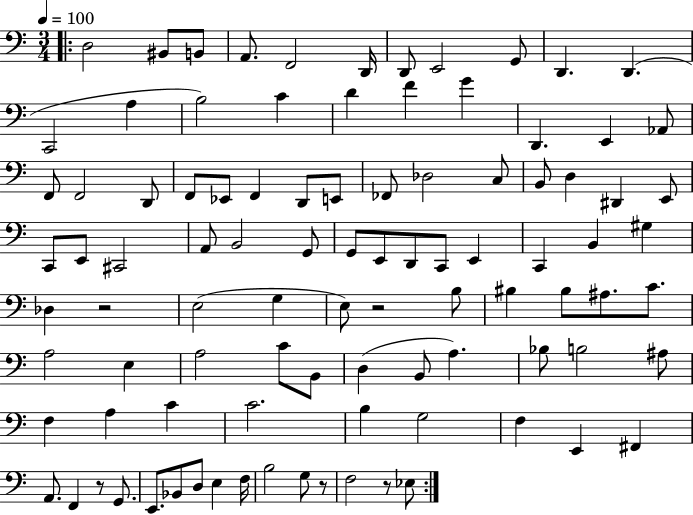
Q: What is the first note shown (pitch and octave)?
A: D3